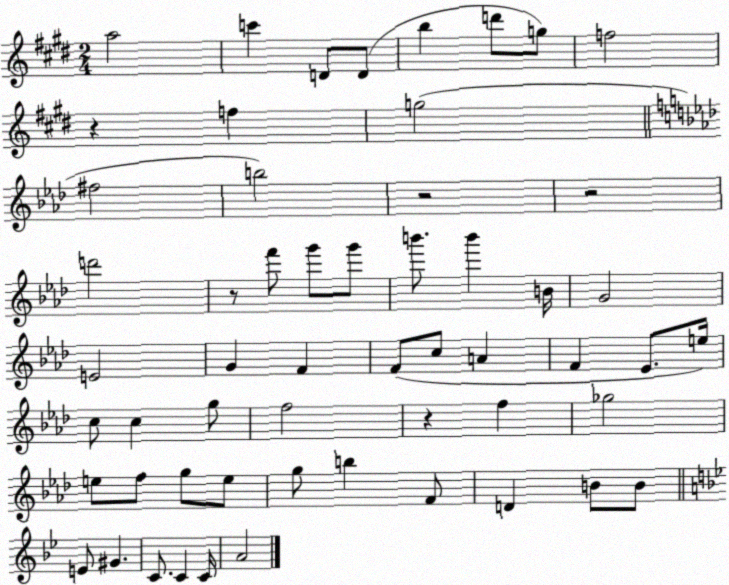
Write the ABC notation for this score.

X:1
T:
M:2/4
L:1/8
K:E
a4 | =c'2 =D (=D | b2 =d' =g) | =f4 |
z2 =f2 | (=g4 ||
K:Ab
^f4 | =b4) | z4 | z4 |
=d'4 | z f' g' g' | =b'3/2 =b'2 =B/2 | G4 |
=E4 | G2 F2 | (F c =A2 | F2 E3/2 =e/2) |
c c2 g | f4 | z2 f2 | _g4 |
=e f g =e | g =b2 F | =D2 =B =B ||
K:Gm
=E ^G3 | C3/2 C2 C/2 | A4 |]